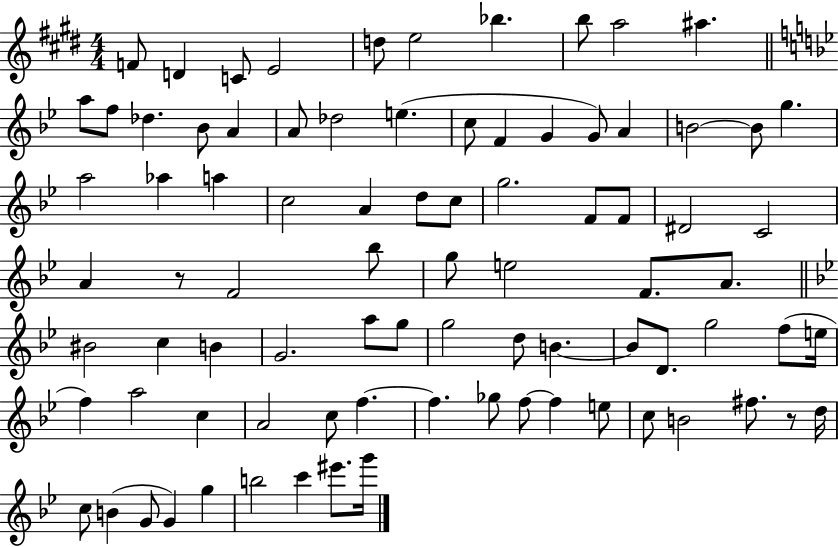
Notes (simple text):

F4/e D4/q C4/e E4/h D5/e E5/h Bb5/q. B5/e A5/h A#5/q. A5/e F5/e Db5/q. Bb4/e A4/q A4/e Db5/h E5/q. C5/e F4/q G4/q G4/e A4/q B4/h B4/e G5/q. A5/h Ab5/q A5/q C5/h A4/q D5/e C5/e G5/h. F4/e F4/e D#4/h C4/h A4/q R/e F4/h Bb5/e G5/e E5/h F4/e. A4/e. B#4/h C5/q B4/q G4/h. A5/e G5/e G5/h D5/e B4/q. B4/e D4/e. G5/h F5/e E5/s F5/q A5/h C5/q A4/h C5/e F5/q. F5/q. Gb5/e F5/e F5/q E5/e C5/e B4/h F#5/e. R/e D5/s C5/e B4/q G4/e G4/q G5/q B5/h C6/q E#6/e. G6/s